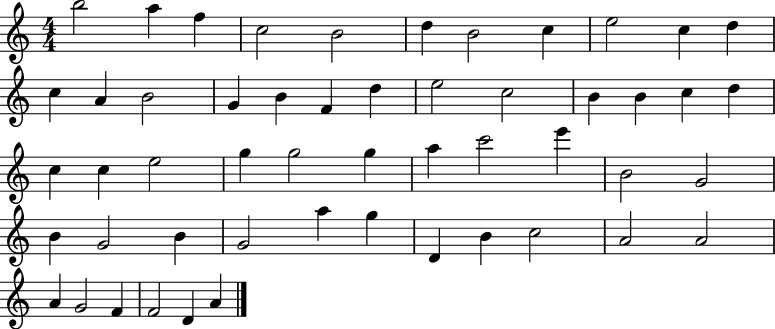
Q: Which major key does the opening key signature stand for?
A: C major